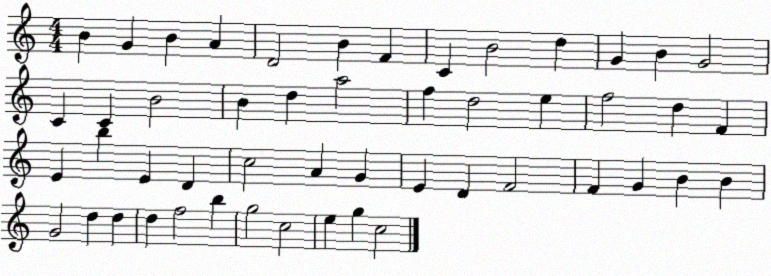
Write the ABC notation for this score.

X:1
T:
M:4/4
L:1/8
K:C
B2 G2 B2 A2 | D4 B2 F2 | C2 B4 d2 | G2 B2 G4 |
C2 C2 B4 | B2 d2 a4 | f2 d4 e2 | f4 d2 F2 |
E2 b2 E2 D2 | c4 A2 G2 | E2 D2 F4 | F2 G2 B2 B2 |
G4 d2 d2 | d2 f4 b2 | g4 c4 | e2 g2 c4 |]